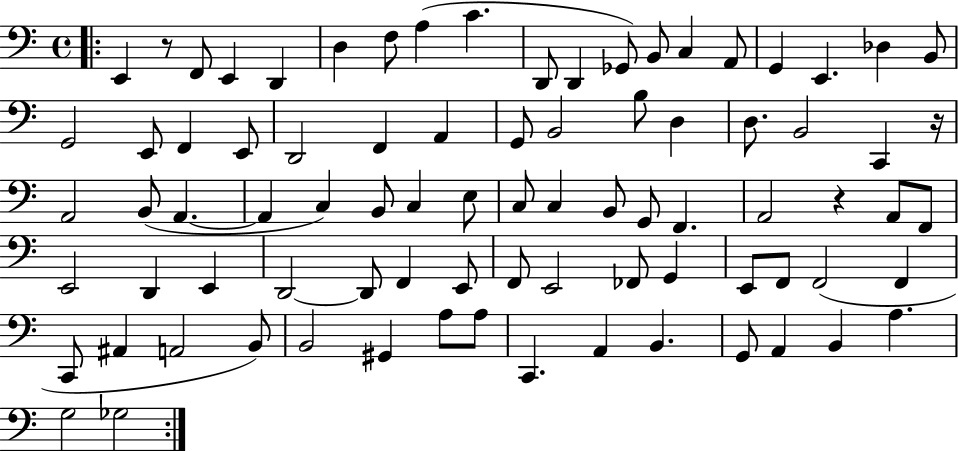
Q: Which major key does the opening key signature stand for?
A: C major